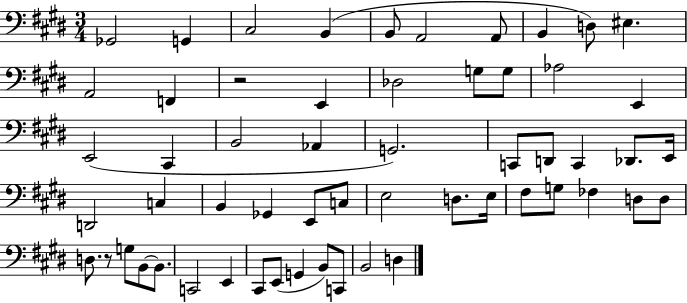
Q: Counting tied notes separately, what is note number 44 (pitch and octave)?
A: G3